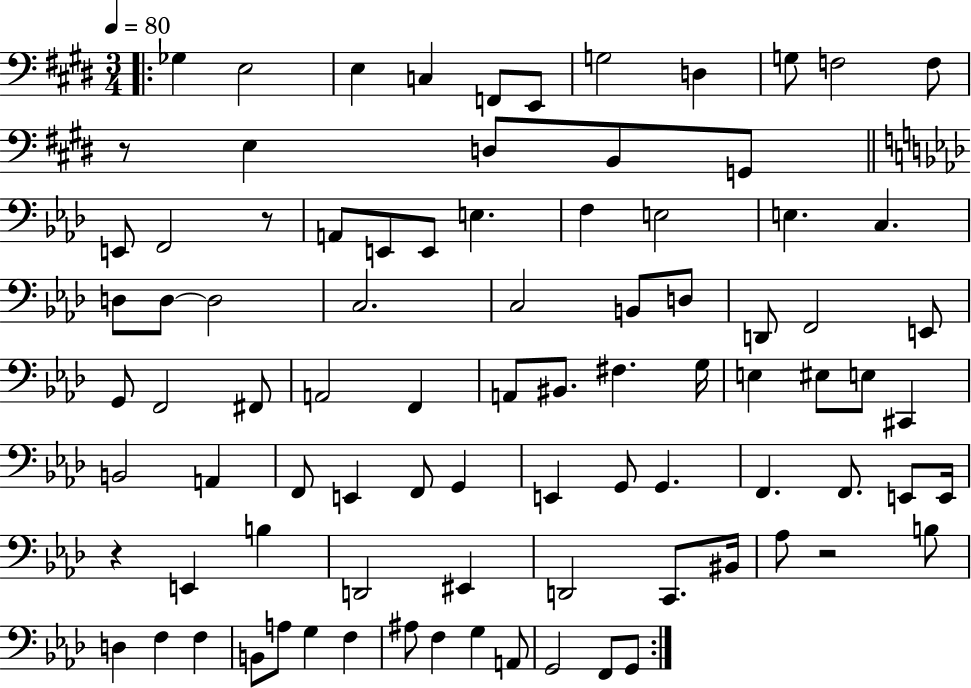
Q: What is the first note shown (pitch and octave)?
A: Gb3